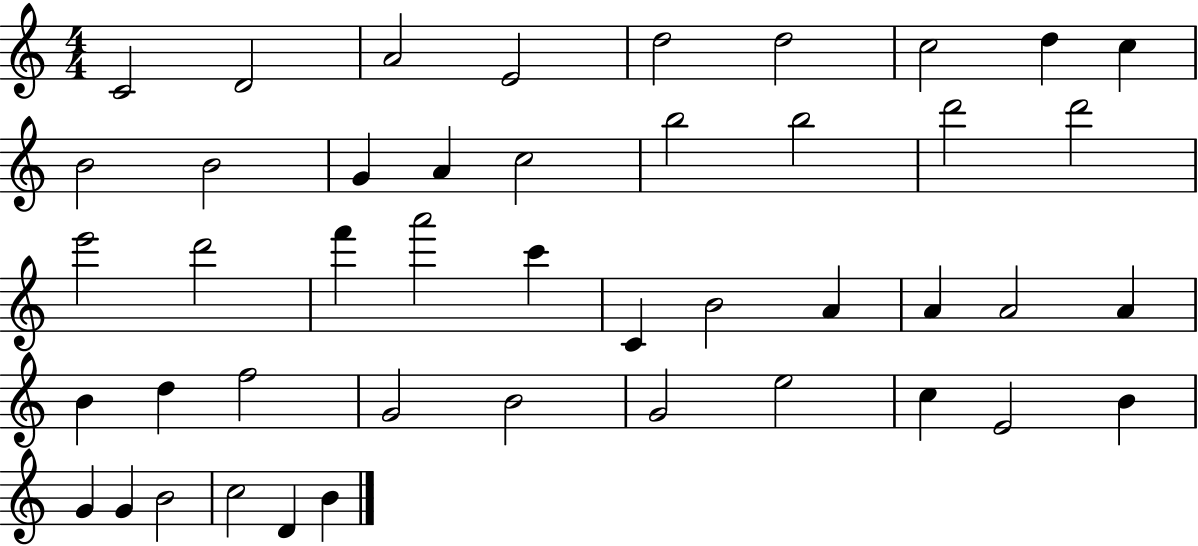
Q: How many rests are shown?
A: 0